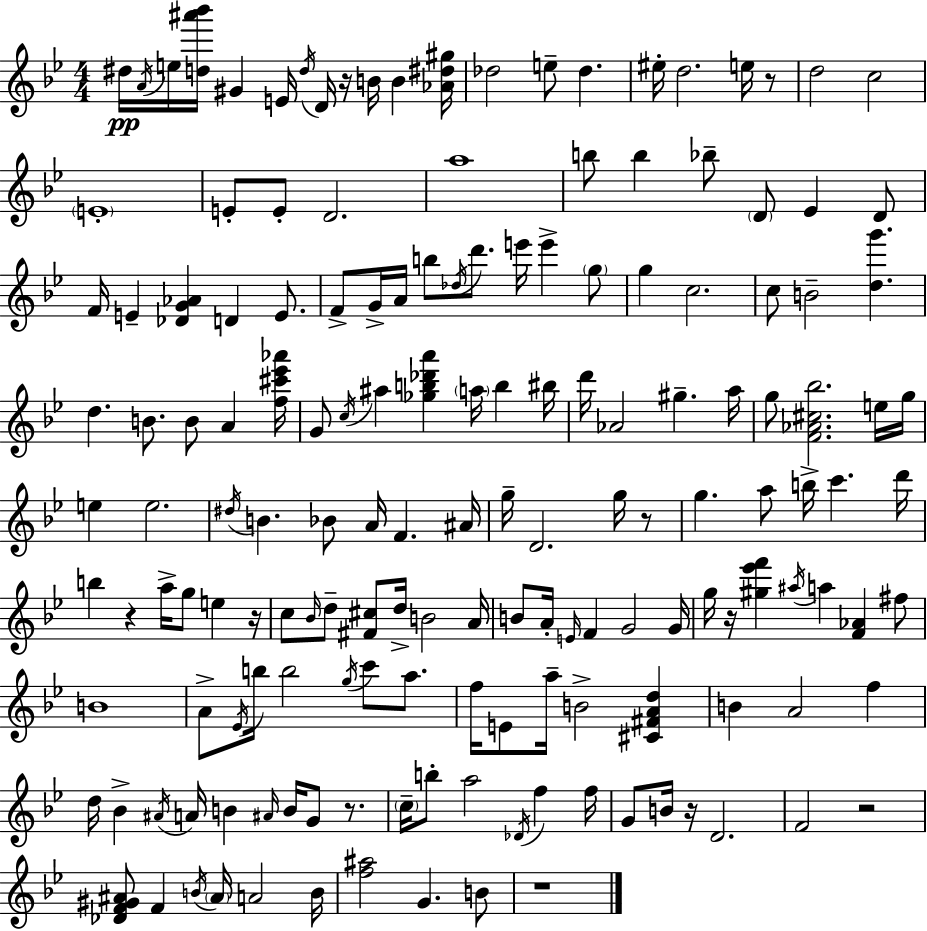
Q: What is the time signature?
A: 4/4